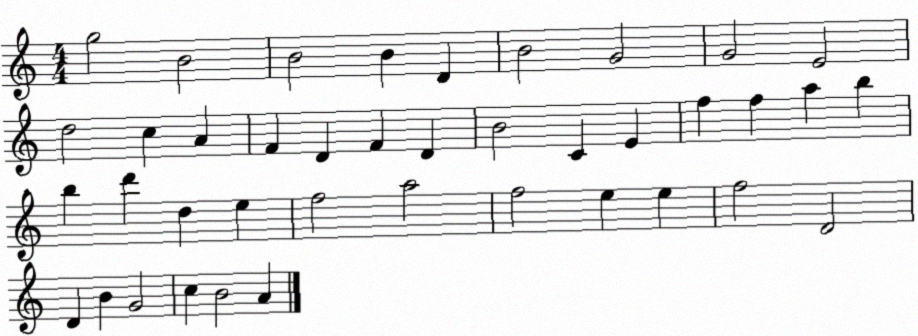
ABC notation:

X:1
T:
M:4/4
L:1/8
K:C
g4 B4 | B4 B2 D2 | B4 G4 | G4 E4 |
d4 c2 A2 | F2 D2 F2 D2 | B4 C2 E2 | f2 f2 a2 b2 |
b2 d'2 d2 e2 | f4 a4 | f4 e2 e2 | f4 D4 |
D2 B2 G4 | c2 B4 A2 |]